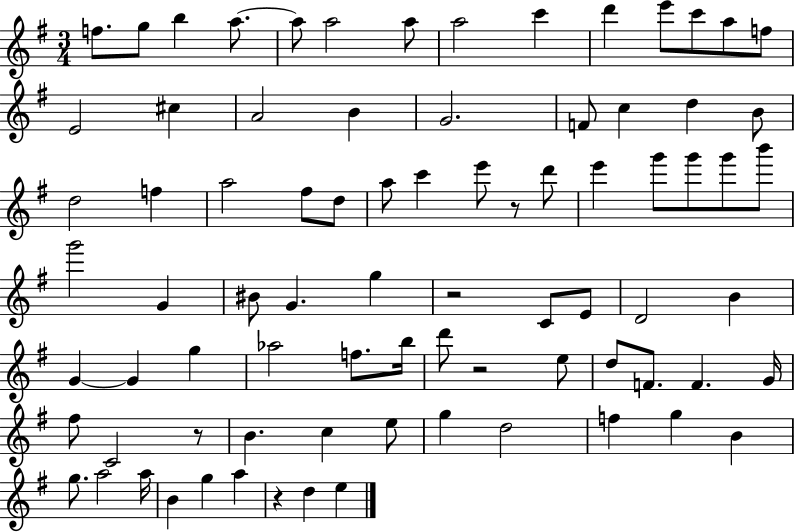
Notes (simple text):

F5/e. G5/e B5/q A5/e. A5/e A5/h A5/e A5/h C6/q D6/q E6/e C6/e A5/e F5/e E4/h C#5/q A4/h B4/q G4/h. F4/e C5/q D5/q B4/e D5/h F5/q A5/h F#5/e D5/e A5/e C6/q E6/e R/e D6/e E6/q G6/e G6/e G6/e B6/e G6/h G4/q B#4/e G4/q. G5/q R/h C4/e E4/e D4/h B4/q G4/q G4/q G5/q Ab5/h F5/e. B5/s D6/e R/h E5/e D5/e F4/e. F4/q. G4/s F#5/e C4/h R/e B4/q. C5/q E5/e G5/q D5/h F5/q G5/q B4/q G5/e. A5/h A5/s B4/q G5/q A5/q R/q D5/q E5/q